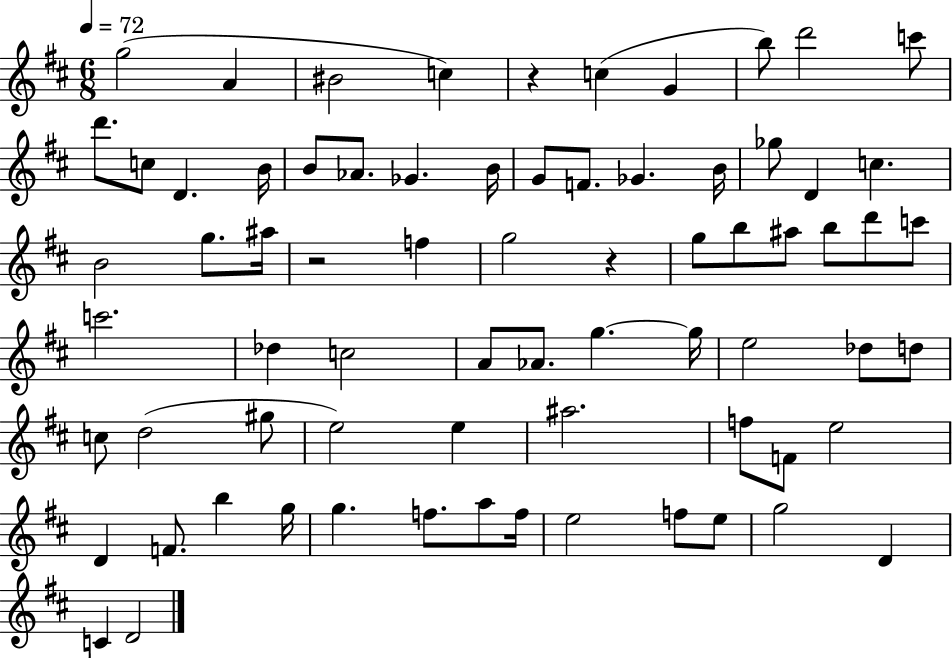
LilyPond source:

{
  \clef treble
  \numericTimeSignature
  \time 6/8
  \key d \major
  \tempo 4 = 72
  g''2( a'4 | bis'2 c''4) | r4 c''4( g'4 | b''8) d'''2 c'''8 | \break d'''8. c''8 d'4. b'16 | b'8 aes'8. ges'4. b'16 | g'8 f'8. ges'4. b'16 | ges''8 d'4 c''4. | \break b'2 g''8. ais''16 | r2 f''4 | g''2 r4 | g''8 b''8 ais''8 b''8 d'''8 c'''8 | \break c'''2. | des''4 c''2 | a'8 aes'8. g''4.~ g''16 | e''2 des''8 d''8 | \break c''8 d''2( gis''8 | e''2) e''4 | ais''2. | f''8 f'8 e''2 | \break d'4 f'8. b''4 g''16 | g''4. f''8. a''8 f''16 | e''2 f''8 e''8 | g''2 d'4 | \break c'4 d'2 | \bar "|."
}